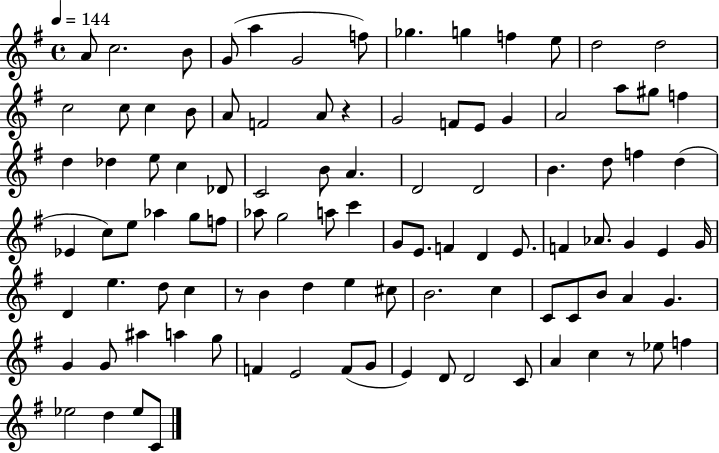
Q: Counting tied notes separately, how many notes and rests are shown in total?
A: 101